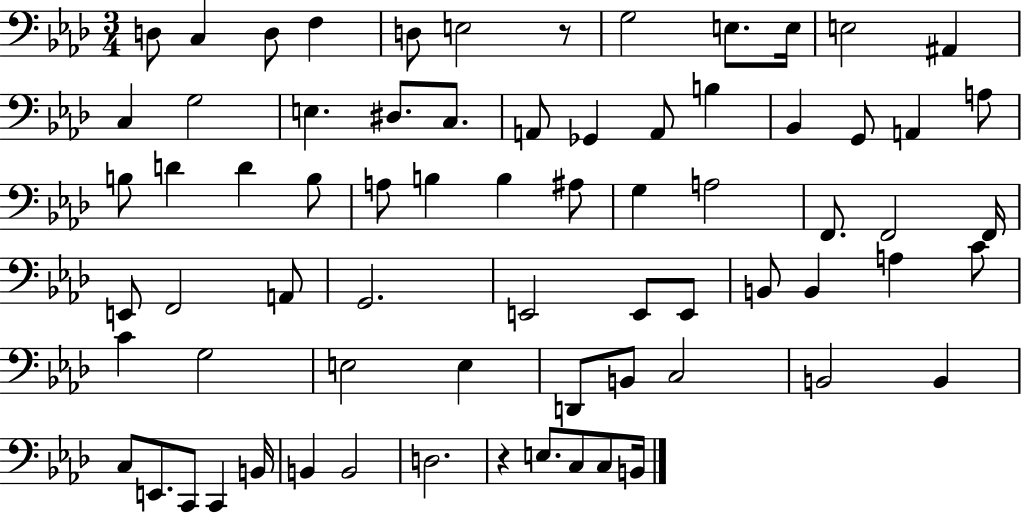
{
  \clef bass
  \numericTimeSignature
  \time 3/4
  \key aes \major
  d8 c4 d8 f4 | d8 e2 r8 | g2 e8. e16 | e2 ais,4 | \break c4 g2 | e4. dis8. c8. | a,8 ges,4 a,8 b4 | bes,4 g,8 a,4 a8 | \break b8 d'4 d'4 b8 | a8 b4 b4 ais8 | g4 a2 | f,8. f,2 f,16 | \break e,8 f,2 a,8 | g,2. | e,2 e,8 e,8 | b,8 b,4 a4 c'8 | \break c'4 g2 | e2 e4 | d,8 b,8 c2 | b,2 b,4 | \break c8 e,8. c,8 c,4 b,16 | b,4 b,2 | d2. | r4 e8. c8 c8 b,16 | \break \bar "|."
}